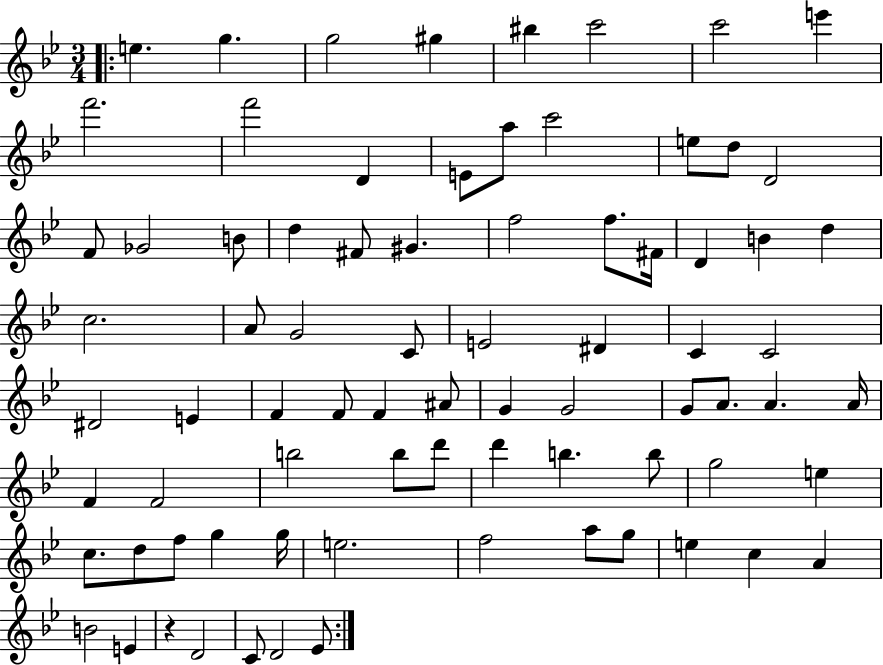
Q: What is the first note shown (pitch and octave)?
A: E5